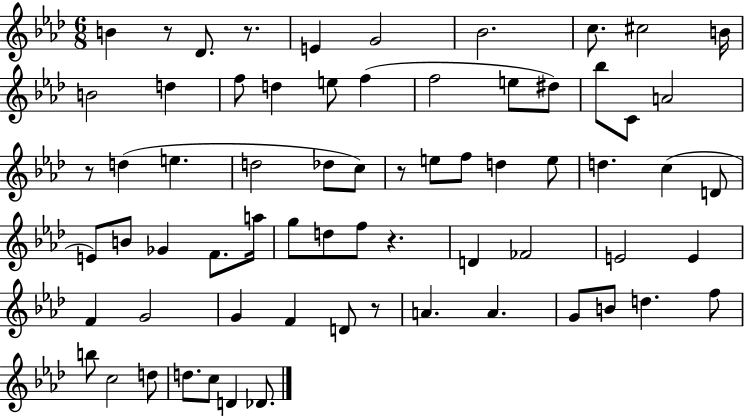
B4/q R/e Db4/e. R/e. E4/q G4/h Bb4/h. C5/e. C#5/h B4/s B4/h D5/q F5/e D5/q E5/e F5/q F5/h E5/e D#5/e Bb5/e C4/e A4/h R/e D5/q E5/q. D5/h Db5/e C5/e R/e E5/e F5/e D5/q E5/e D5/q. C5/q D4/e E4/e B4/e Gb4/q F4/e. A5/s G5/e D5/e F5/e R/q. D4/q Fb4/h E4/h E4/q F4/q G4/h G4/q F4/q D4/e R/e A4/q. A4/q. G4/e B4/e D5/q. F5/e B5/e C5/h D5/e D5/e. C5/e D4/q Db4/e.